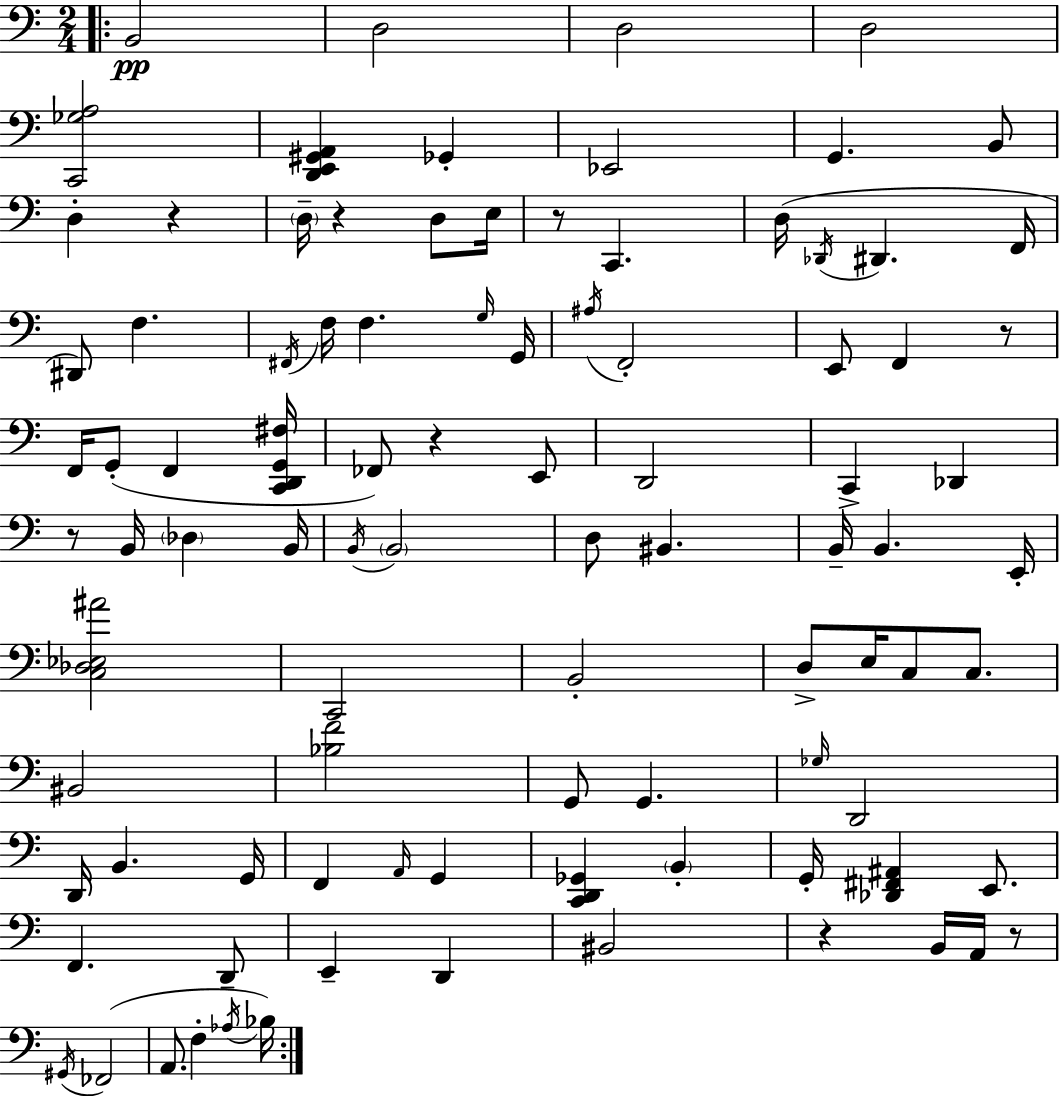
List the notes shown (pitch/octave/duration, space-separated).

B2/h D3/h D3/h D3/h [C2,Gb3,A3]/h [D2,E2,G#2,A2]/q Gb2/q Eb2/h G2/q. B2/e D3/q R/q D3/s R/q D3/e E3/s R/e C2/q. D3/s {Db2/s} D#2/q. F2/s D#2/e F3/q. {F#2/s} F3/s F3/q. {G3/s} G2/s {A#3/s} F2/h E2/e F2/q R/e F2/s G2/e F2/q [C2,D2,G2,F#3]/s Fb2/e R/q E2/e D2/h C2/q Db2/q R/e B2/s Db3/q B2/s {B2/s} B2/h D3/e B#2/q. B2/s B2/q. E2/s [C3,Db3,Eb3,A#4]/h C2/h B2/h D3/e E3/s C3/e C3/e. B#2/h [Bb3,F4]/h G2/e G2/q. {Gb3/s} D2/h D2/s B2/q. G2/s F2/q {A2/s} G2/q [C2,D2,Gb2]/q B2/q G2/s [Db2,F#2,A#2]/q E2/e. F2/q. D2/e E2/q D2/q B#2/h R/q B2/s A2/s R/e {G#2/s} Fb2/h A2/e. F3/q {Ab3/s} Bb3/s